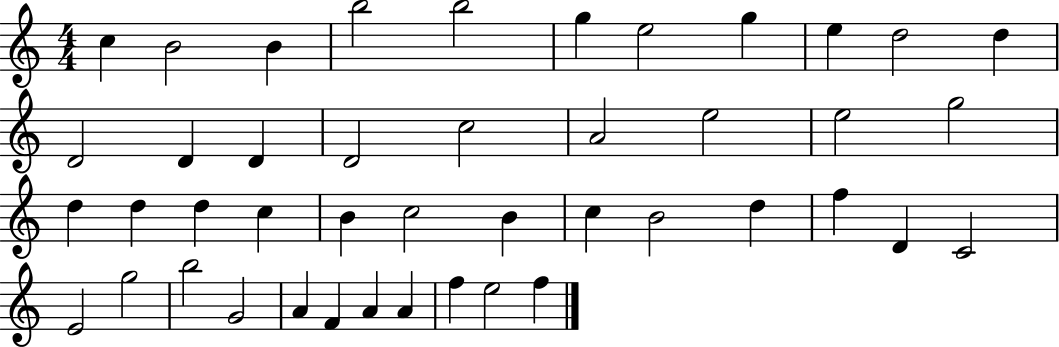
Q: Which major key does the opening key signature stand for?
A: C major